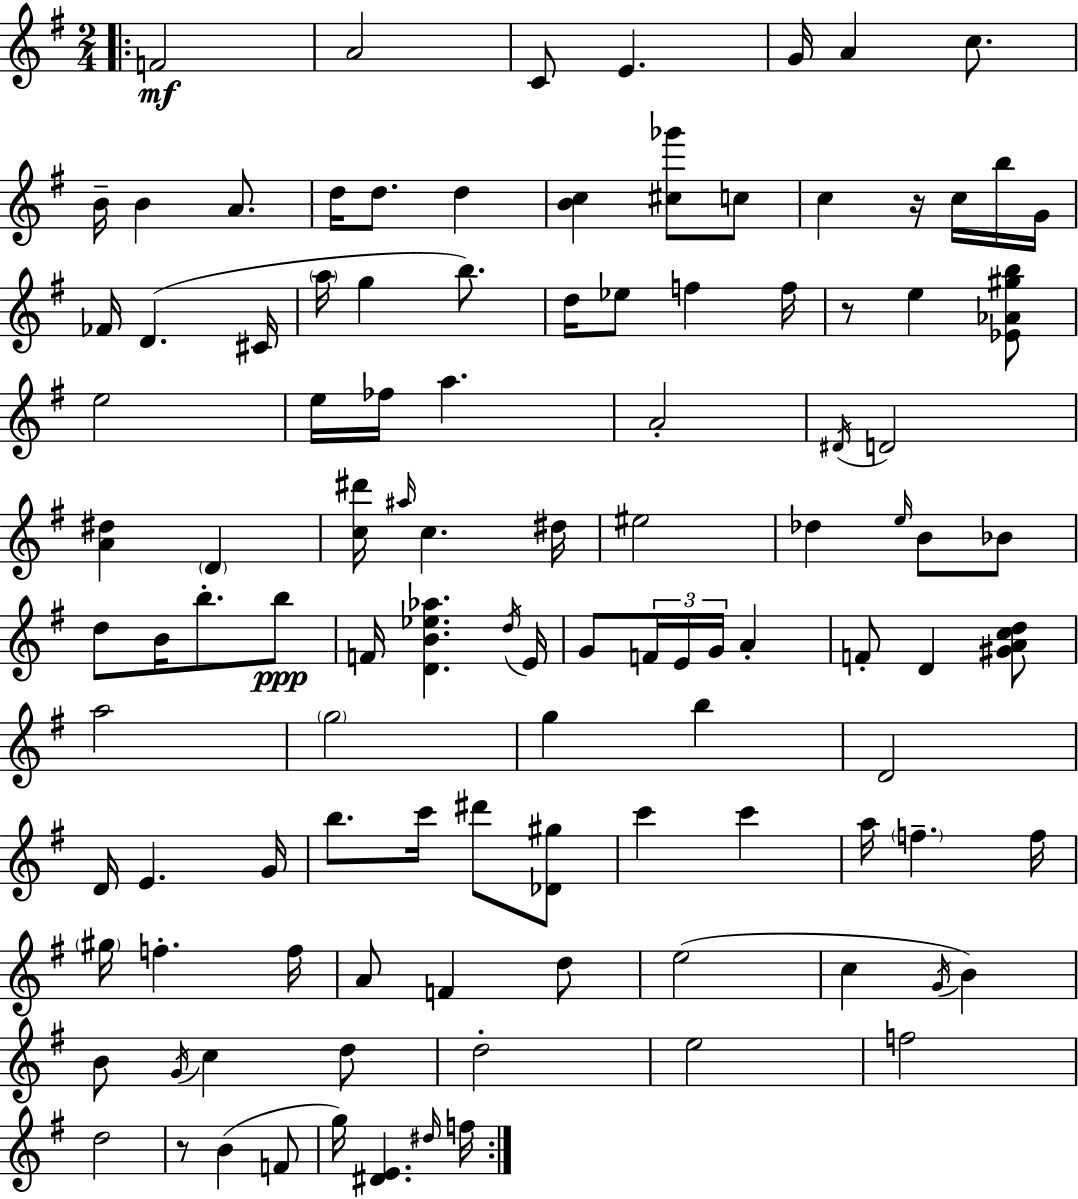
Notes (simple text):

F4/h A4/h C4/e E4/q. G4/s A4/q C5/e. B4/s B4/q A4/e. D5/s D5/e. D5/q [B4,C5]/q [C#5,Gb6]/e C5/e C5/q R/s C5/s B5/s G4/s Fb4/s D4/q. C#4/s A5/s G5/q B5/e. D5/s Eb5/e F5/q F5/s R/e E5/q [Eb4,Ab4,G#5,B5]/e E5/h E5/s Fb5/s A5/q. A4/h {D#4/s} D4/h [A4,D#5]/q D4/q [C5,D#6]/s {A#5/s} C5/q. D#5/s E#5/h Db5/q {E5/s} B4/e Bb4/e D5/e B4/s B5/e. B5/e F4/s [D4,B4,Eb5,Ab5]/q. {D5/s} E4/s G4/e 3(F4/s E4/s G4/s) A4/q F4/e D4/q [G#4,A4,C5,D5]/e A5/h G5/h G5/q B5/q D4/h D4/s E4/q. G4/s B5/e. C6/s D#6/e [Db4,G#5]/e C6/q C6/q A5/s F5/q. F5/s G#5/s F5/q. F5/s A4/e F4/q D5/e E5/h C5/q {G4/s} B4/q B4/e {G4/s} C5/q D5/e D5/h E5/h F5/h D5/h R/e B4/q F4/e G5/s [D#4,E4]/q. {D#5/s} F5/s